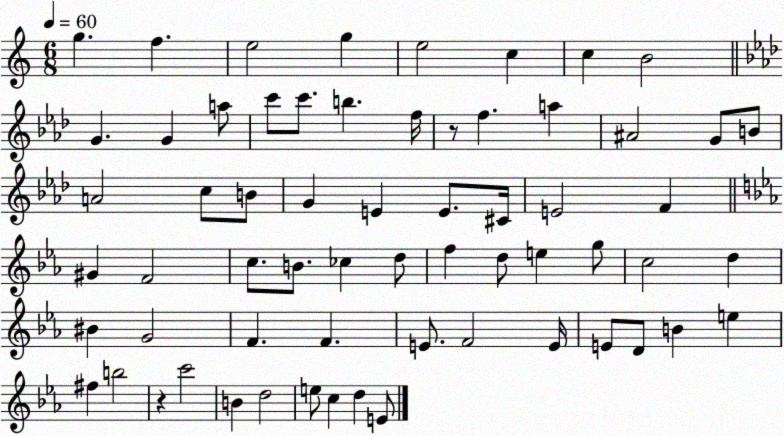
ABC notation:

X:1
T:
M:6/8
L:1/8
Q:1/4=60
K:C
g3 f3 | e4 g2 | e4 c2 | c2 B4 ||
K:Ab
G3 G2 =a | c' c'3/2 =b3 f/2 | z f3 =a2 | ^A4 G =B |
=A4 c =B | G2 =E2 =E3/2 ^C/2 | =E4 F2 ||
K:Eb
^G2 F4 | c3/2 =B3/2 _c2 d | f2 d =e2 g | c4 d2 |
^B2 G4 | F3 F3 | =E3/2 F4 =E/2 | =E D =B2 =e2 |
^f2 =b4 | z2 c'4 | =B2 d4 | =e c2 d2 =E |]